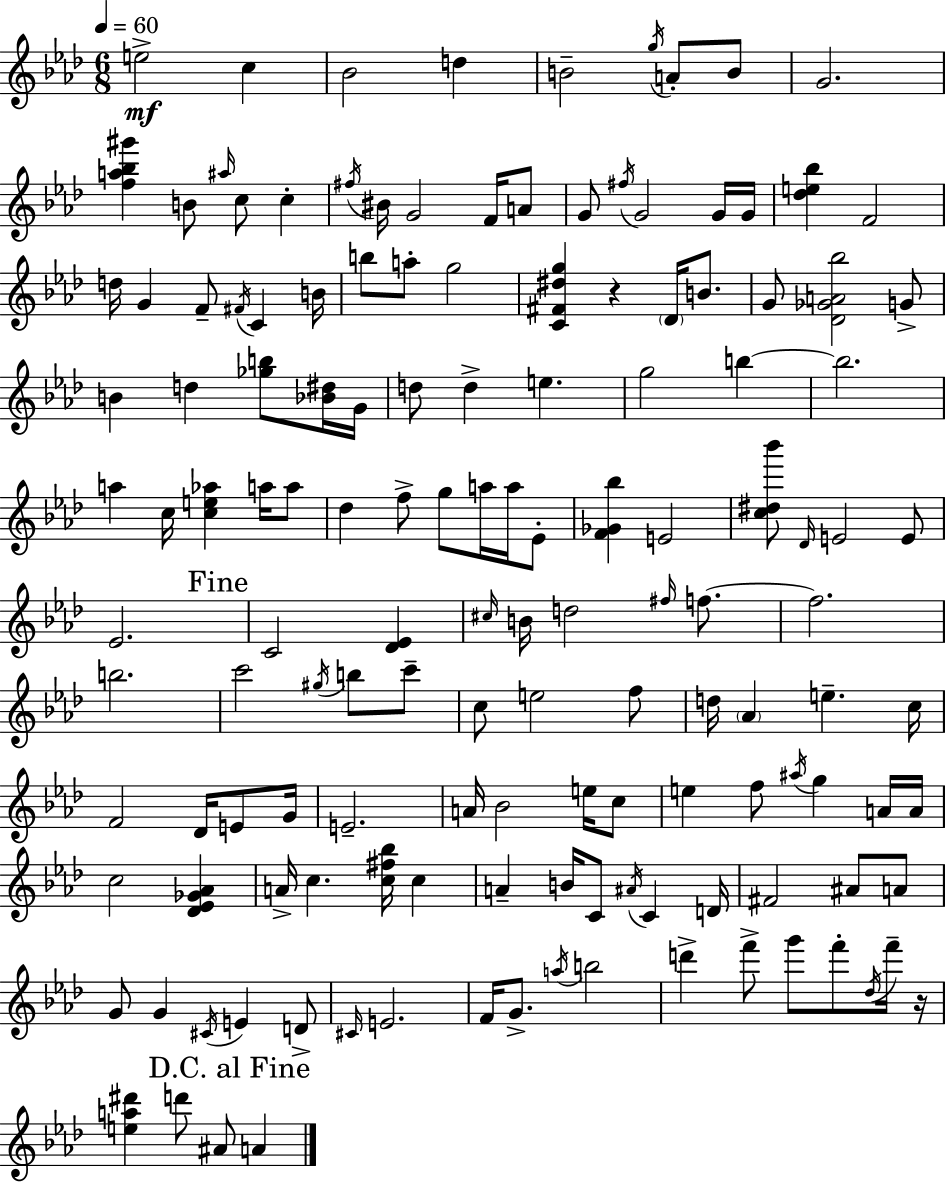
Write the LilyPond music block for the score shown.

{
  \clef treble
  \numericTimeSignature
  \time 6/8
  \key f \minor
  \tempo 4 = 60
  e''2->\mf c''4 | bes'2 d''4 | b'2-- \acciaccatura { g''16 } a'8-. b'8 | g'2. | \break <f'' a'' bes'' gis'''>4 b'8 \grace { ais''16 } c''8 c''4-. | \acciaccatura { fis''16 } bis'16 g'2 f'16 a'8 | g'8 \acciaccatura { fis''16 } g'2 g'16 g'16 | <des'' e'' bes''>4 f'2 | \break d''16 g'4 f'8-- \acciaccatura { fis'16 } c'4 b'16 | b''8 a''8-. g''2 | <c' fis' dis'' g''>4 r4 \parenthesize des'16 b'8. | g'8 <des' ges' a' bes''>2 g'8-> | \break b'4 d''4 <ges'' b''>8 <bes' dis''>16 g'16 | d''8 d''4-> e''4. | g''2 b''4~ | b''2. | \break a''4 c''16 <c'' e'' aes''>4 a''16 a''8 | des''4 f''8-> g''8 a''16 a''16 ees'8-. | <f' ges' bes''>4 e'2 | <c'' dis'' bes'''>8 \grace { des'16 } e'2 e'8 | \break ees'2. | \once \override Score.RehearsalMark.break-visibility = #begin-of-line-invisible \once \override Score.RehearsalMark.self-alignment-X = #RIGHT \mark "Fine" c'2 <des' ees'>4 | \grace { cis''16 } b'16 d''2 \grace { fis''16 } f''8.~ | f''2. | \break b''2. | c'''2 \acciaccatura { gis''16 } b''8 c'''8-- | c''8 e''2 f''8 | d''16 \parenthesize aes'4 e''4.-- c''16 | \break f'2 des'16 e'8 g'16 | e'2.-- | a'16 bes'2 e''16 c''8 | e''4 f''8 \acciaccatura { ais''16 } g''4 a'16 a'16 | \break c''2 <des' ees' ges' aes'>4 | a'16-> c''4. <c'' fis'' bes''>16 c''4 | a'4-- b'16 c'8 \acciaccatura { ais'16 } c'4 d'16 | fis'2 ais'8 a'8 | \break g'8 g'4 \acciaccatura { cis'16 } e'4 d'8-> | \grace { cis'16 } e'2. | f'16 g'8.-> \acciaccatura { a''16 } b''2 | d'''4-> f'''8-> g'''8 f'''8-. \acciaccatura { des''16 } f'''16-- r16 | \break <e'' a'' dis'''>4 d'''8 ais'8 a'4 | \once \override Score.RehearsalMark.break-visibility = #begin-of-line-invisible \once \override Score.RehearsalMark.self-alignment-X = #RIGHT \mark "D.C. al Fine" \bar "|."
}